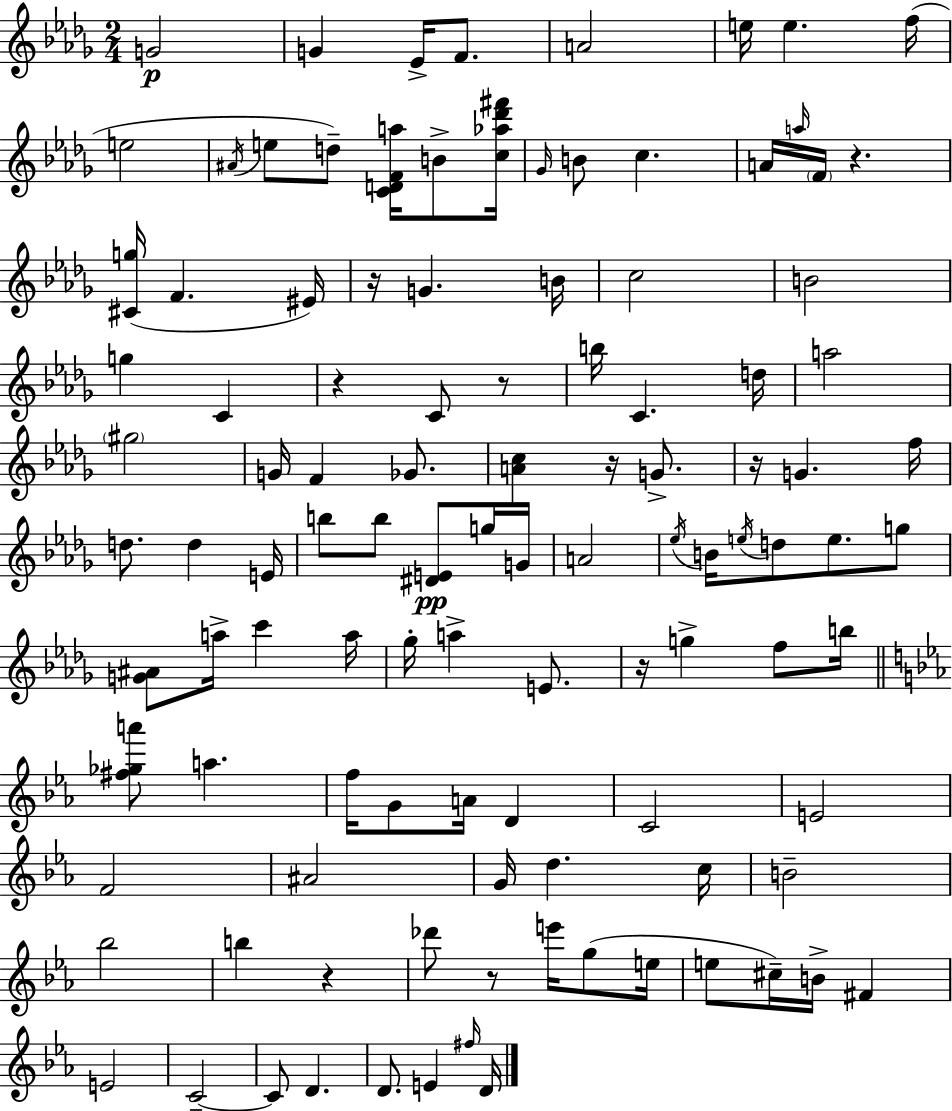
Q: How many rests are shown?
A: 9